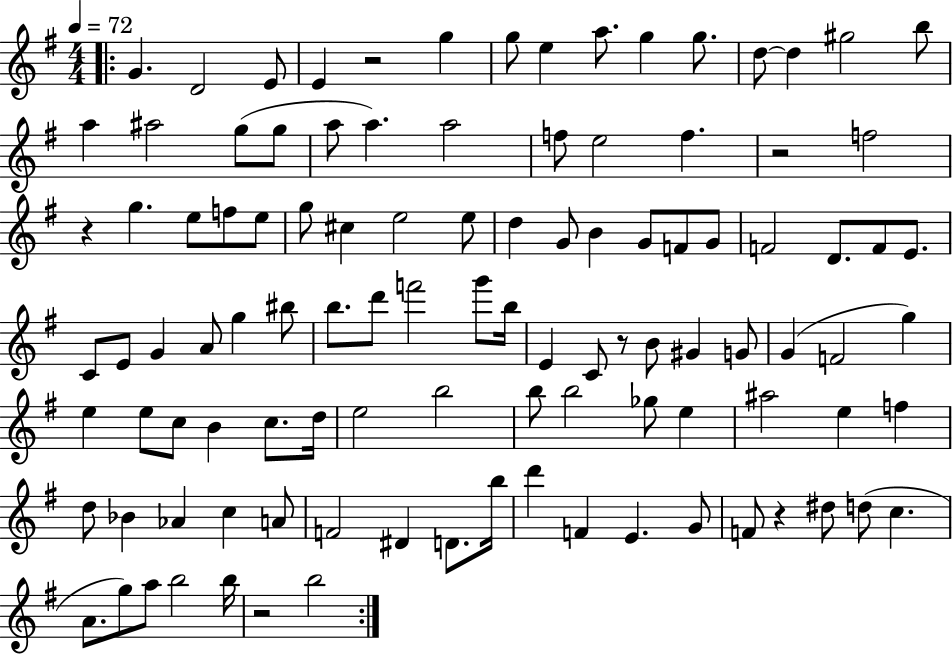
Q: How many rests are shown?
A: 6